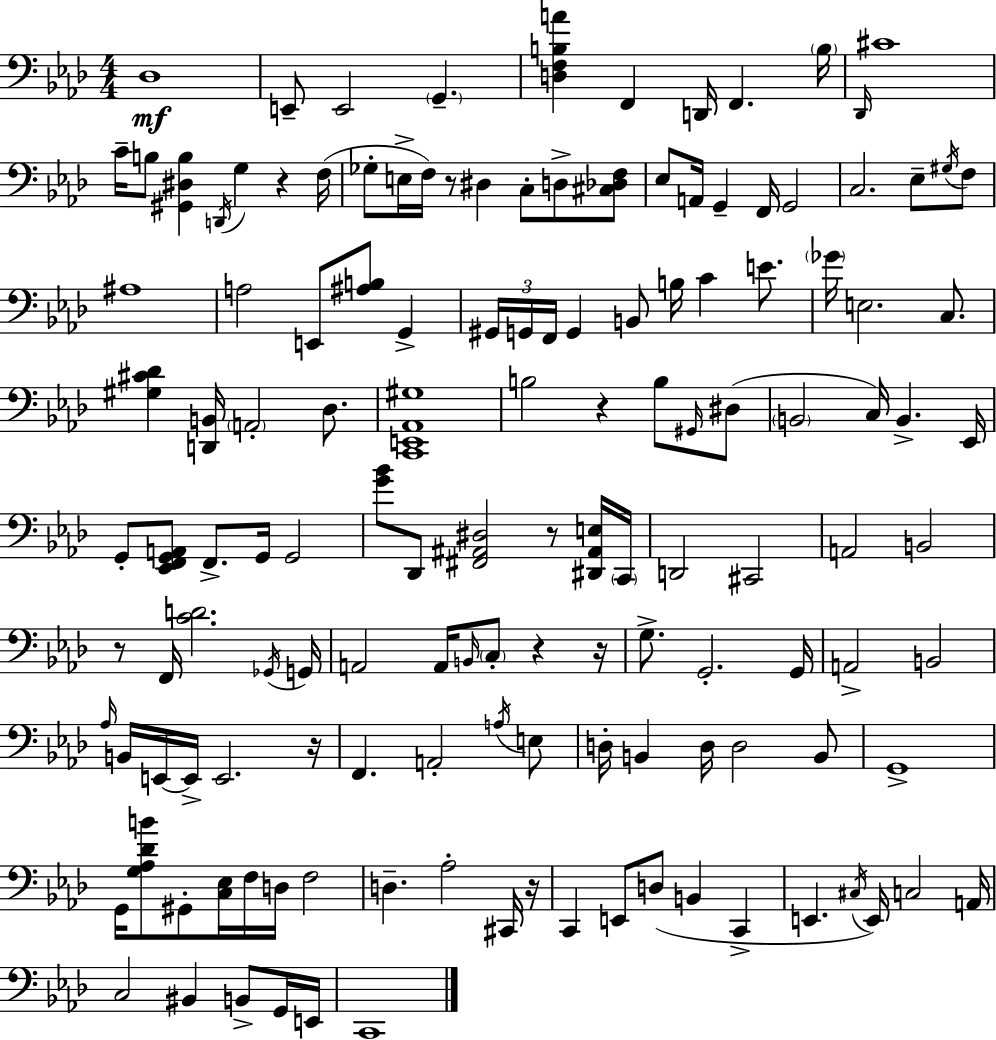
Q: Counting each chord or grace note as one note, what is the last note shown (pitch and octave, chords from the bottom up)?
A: C2